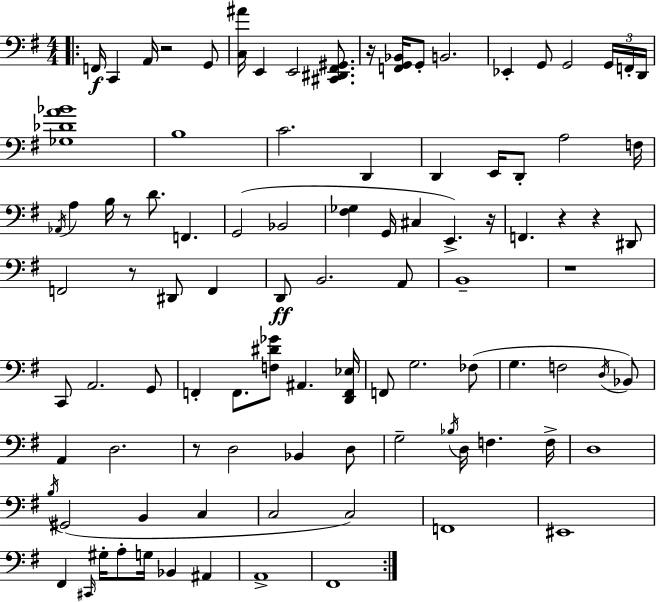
F2/s C2/q A2/s R/h G2/e [C3,A#4]/s E2/q E2/h [C#2,D#2,F#2,G#2]/e. R/s [F2,G2,Bb2]/s G2/e B2/h. Eb2/q G2/e G2/h 3(G2/s F2/s D2/s) [Gb3,Db4,A4,Bb4]/w B3/w C4/h. D2/q D2/q E2/s D2/e A3/h F3/s {Ab2/s} A3/q B3/s R/e D4/e. F2/q. G2/h Bb2/h [F#3,Gb3]/q G2/s C#3/q E2/q. R/s F2/q. R/q R/q D#2/e F2/h R/e D#2/e F2/q D2/e B2/h. A2/e B2/w R/w C2/e A2/h. G2/e F2/q F2/e. [F3,D#4,Gb4]/e A#2/q. [D2,F2,Eb3]/s F2/e G3/h. Fb3/e G3/q. F3/h {D3/s} Bb2/e A2/q D3/h. R/e D3/h Bb2/q D3/e G3/h {Bb3/s} D3/s F3/q. F3/s D3/w {B3/s} G#2/h B2/q C3/q C3/h C3/h F2/w E#2/w F#2/q {C#2/s} G#3/s A3/e G3/s Bb2/q A#2/q A2/w F#2/w